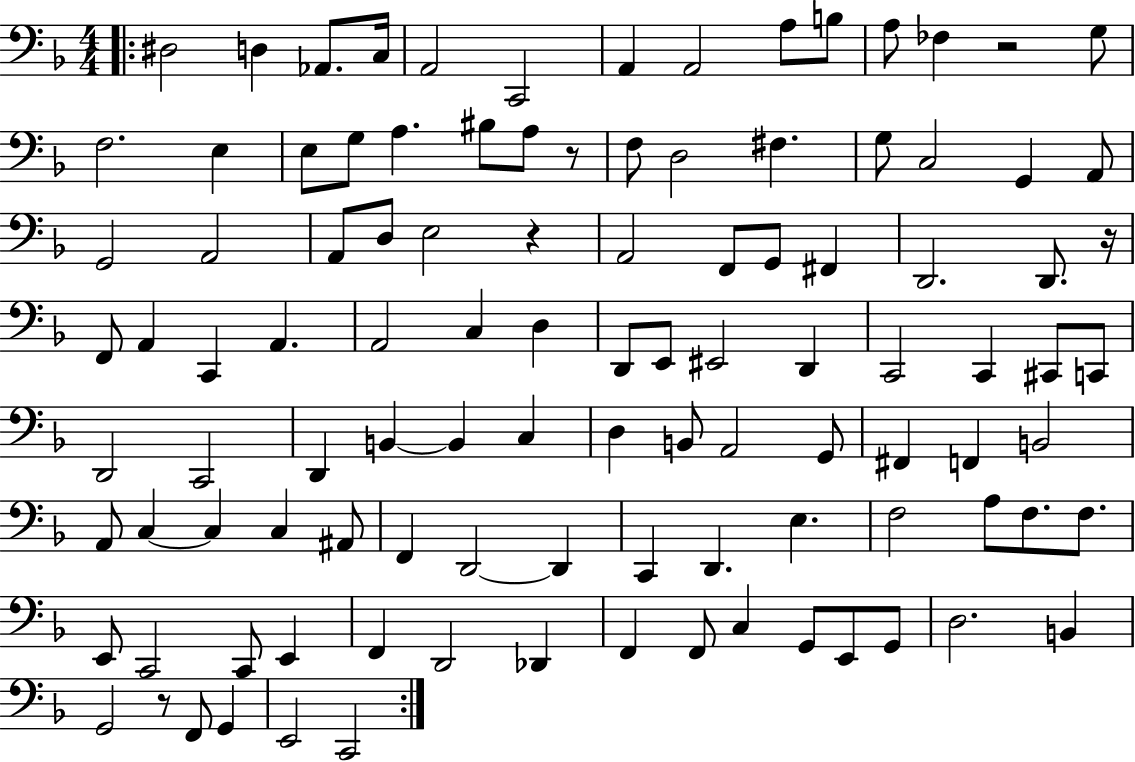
D#3/h D3/q Ab2/e. C3/s A2/h C2/h A2/q A2/h A3/e B3/e A3/e Fb3/q R/h G3/e F3/h. E3/q E3/e G3/e A3/q. B#3/e A3/e R/e F3/e D3/h F#3/q. G3/e C3/h G2/q A2/e G2/h A2/h A2/e D3/e E3/h R/q A2/h F2/e G2/e F#2/q D2/h. D2/e. R/s F2/e A2/q C2/q A2/q. A2/h C3/q D3/q D2/e E2/e E#2/h D2/q C2/h C2/q C#2/e C2/e D2/h C2/h D2/q B2/q B2/q C3/q D3/q B2/e A2/h G2/e F#2/q F2/q B2/h A2/e C3/q C3/q C3/q A#2/e F2/q D2/h D2/q C2/q D2/q. E3/q. F3/h A3/e F3/e. F3/e. E2/e C2/h C2/e E2/q F2/q D2/h Db2/q F2/q F2/e C3/q G2/e E2/e G2/e D3/h. B2/q G2/h R/e F2/e G2/q E2/h C2/h